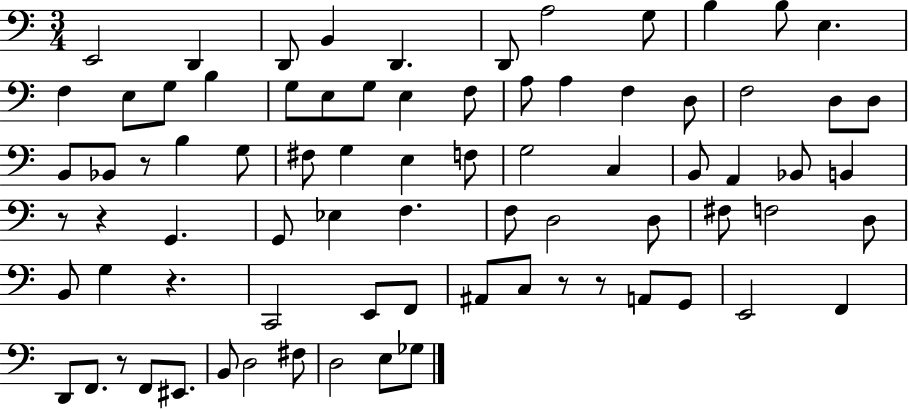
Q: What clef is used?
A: bass